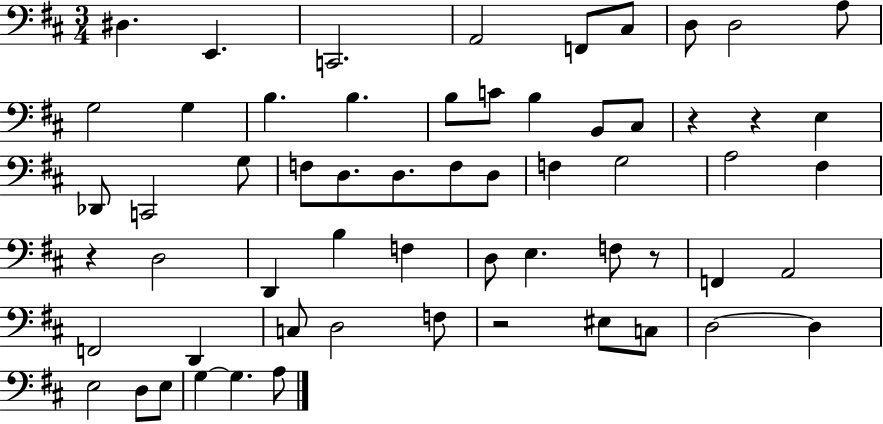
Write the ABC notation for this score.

X:1
T:
M:3/4
L:1/8
K:D clef=bass
^D,3 E,,3 | =C,,6 | A,,4 =F,, C, | D, D,4 A, |
G,4 G,2 | B,3 B,3 | B, =C B,2 B,, ^C, | z2 z2 E,2 |
_D,, =C,,4 G, | =F, D,3/2 D,3/2 =F, D, | =F,2 G,4 | A,4 F,2 |
z2 D,4 | D,,2 B,2 =F,2 | D, E,3 =F, z | =F,,2 A,,4 |
=F,,4 D,,2 | =C, D,4 =F, | z4 ^E, =C, | D,4- D,2 |
E,4 D, E, | G,2- G,3 A, |]